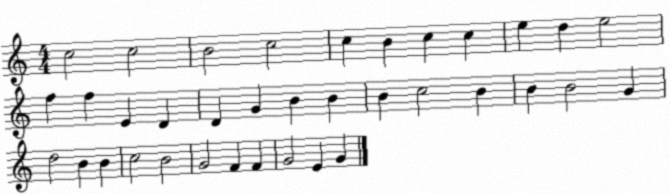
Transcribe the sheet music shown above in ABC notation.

X:1
T:
M:4/4
L:1/8
K:C
c4 c4 | B4 c4 | c2 B2 c2 c2 | e2 d2 e4 |
f2 f2 E2 D2 | D2 G2 B2 B2 | B2 c4 B2 | B2 B4 G2 |
d4 B2 B2 | c4 B4 | G4 F2 F2 | G4 E2 G2 |]